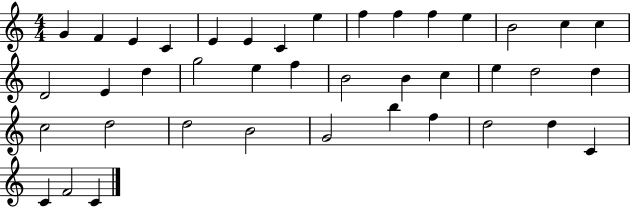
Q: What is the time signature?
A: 4/4